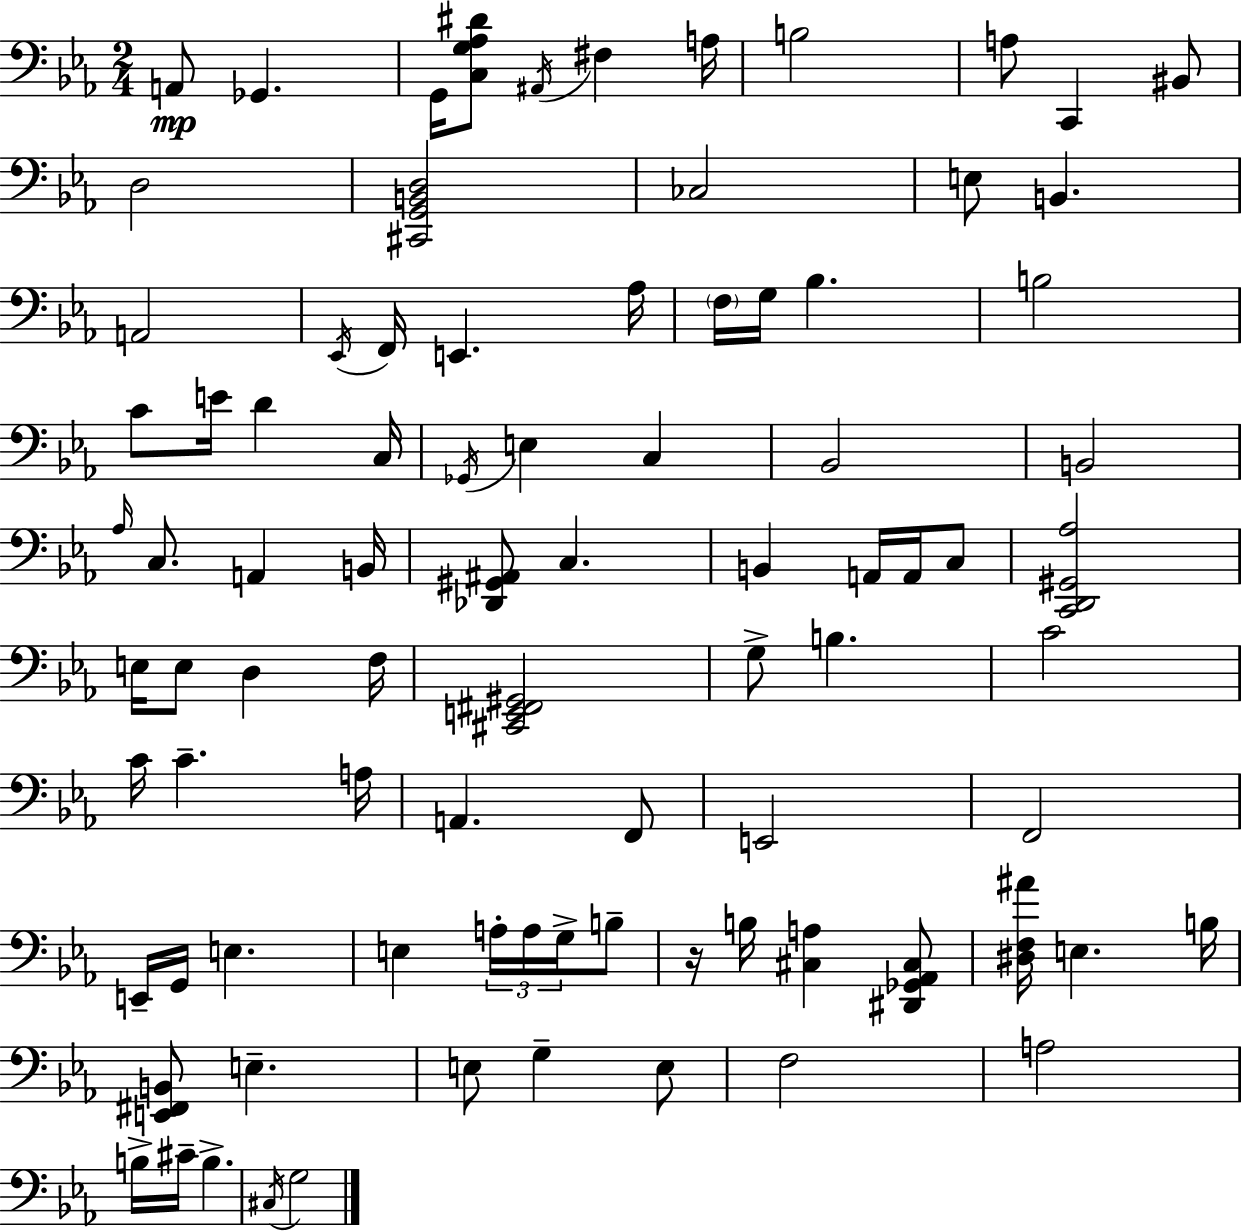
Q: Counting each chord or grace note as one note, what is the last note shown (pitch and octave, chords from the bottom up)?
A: G3